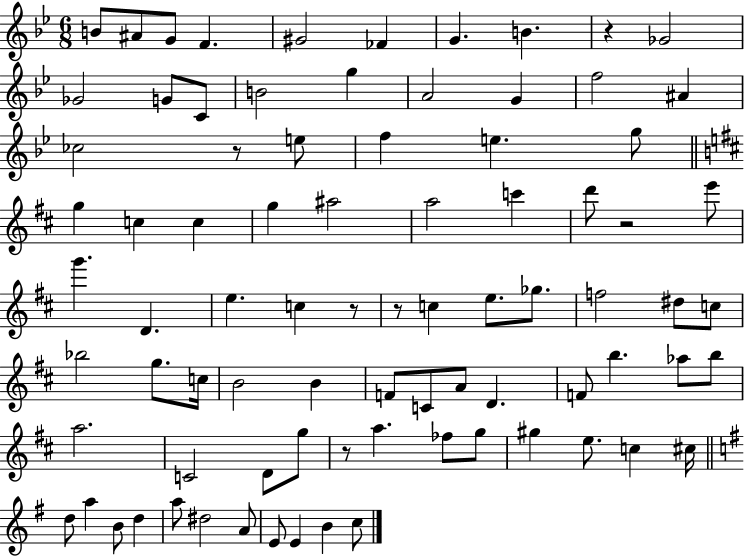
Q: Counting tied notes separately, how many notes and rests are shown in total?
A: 83